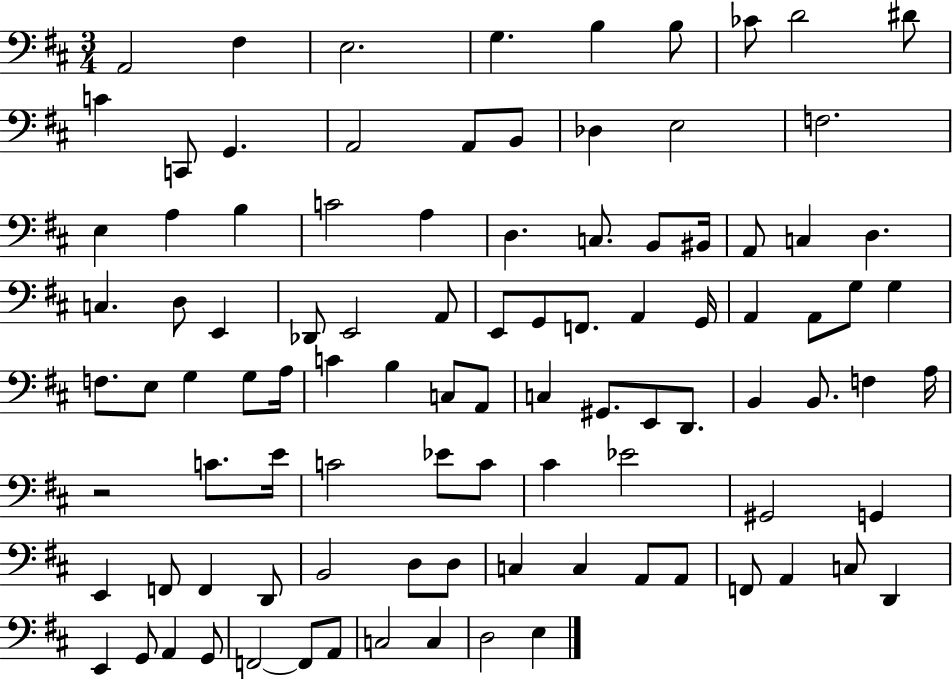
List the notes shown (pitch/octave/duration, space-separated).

A2/h F#3/q E3/h. G3/q. B3/q B3/e Cb4/e D4/h D#4/e C4/q C2/e G2/q. A2/h A2/e B2/e Db3/q E3/h F3/h. E3/q A3/q B3/q C4/h A3/q D3/q. C3/e. B2/e B#2/s A2/e C3/q D3/q. C3/q. D3/e E2/q Db2/e E2/h A2/e E2/e G2/e F2/e. A2/q G2/s A2/q A2/e G3/e G3/q F3/e. E3/e G3/q G3/e A3/s C4/q B3/q C3/e A2/e C3/q G#2/e. E2/e D2/e. B2/q B2/e. F3/q A3/s R/h C4/e. E4/s C4/h Eb4/e C4/e C#4/q Eb4/h G#2/h G2/q E2/q F2/e F2/q D2/e B2/h D3/e D3/e C3/q C3/q A2/e A2/e F2/e A2/q C3/e D2/q E2/q G2/e A2/q G2/e F2/h F2/e A2/e C3/h C3/q D3/h E3/q